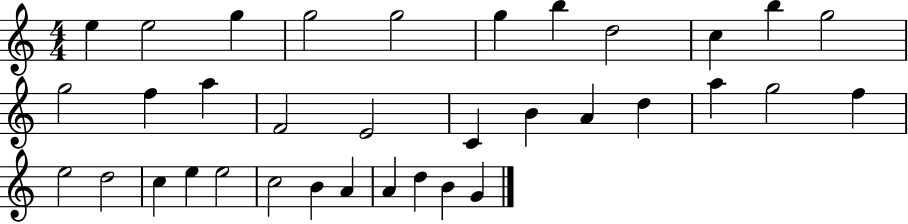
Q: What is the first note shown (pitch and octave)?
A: E5